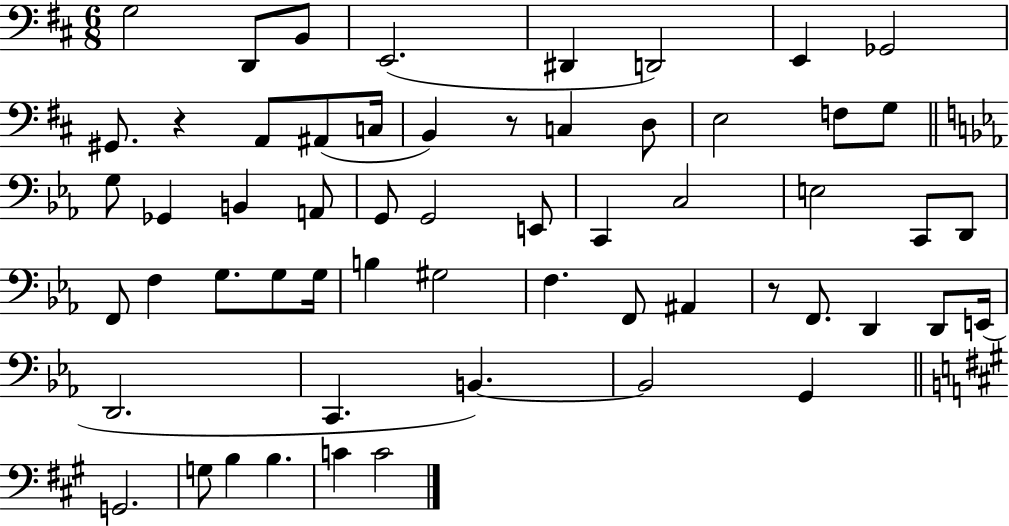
G3/h D2/e B2/e E2/h. D#2/q D2/h E2/q Gb2/h G#2/e. R/q A2/e A#2/e C3/s B2/q R/e C3/q D3/e E3/h F3/e G3/e G3/e Gb2/q B2/q A2/e G2/e G2/h E2/e C2/q C3/h E3/h C2/e D2/e F2/e F3/q G3/e. G3/e G3/s B3/q G#3/h F3/q. F2/e A#2/q R/e F2/e. D2/q D2/e E2/s D2/h. C2/q. B2/q. B2/h G2/q G2/h. G3/e B3/q B3/q. C4/q C4/h